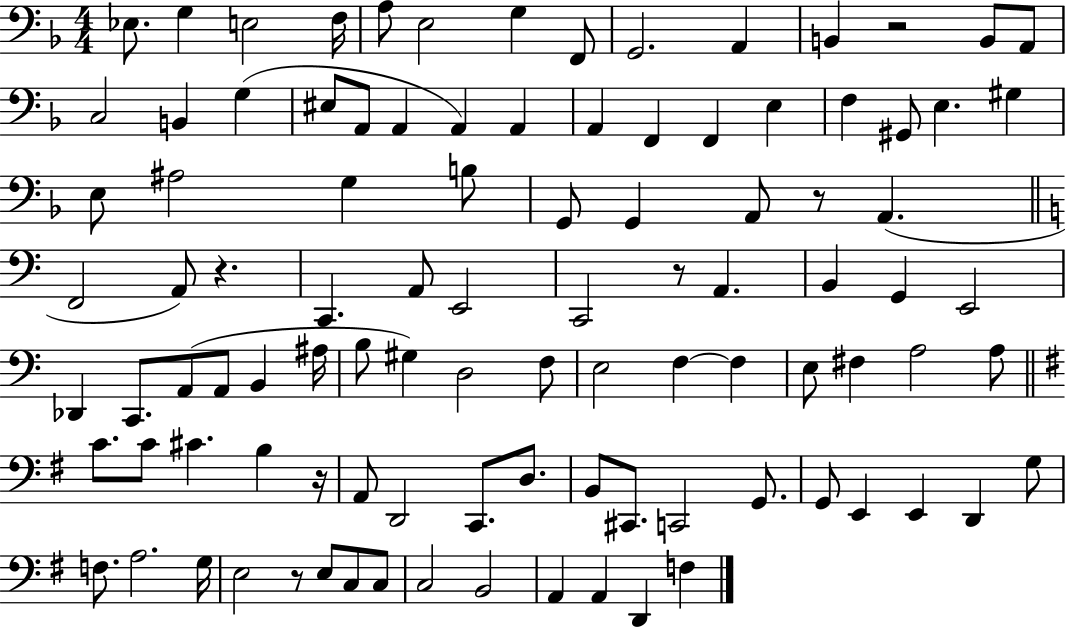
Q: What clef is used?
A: bass